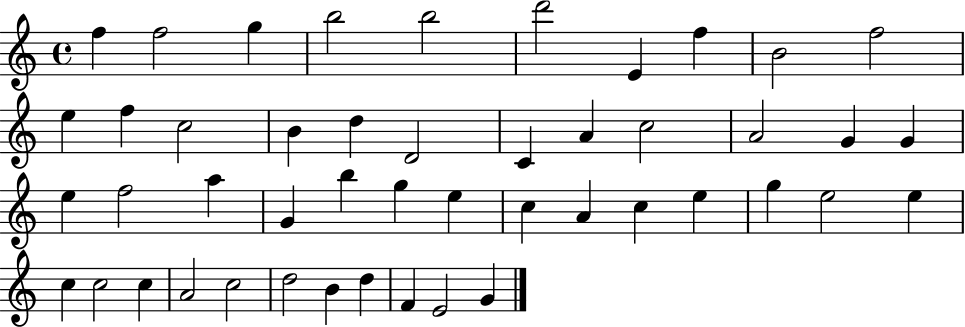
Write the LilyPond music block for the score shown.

{
  \clef treble
  \time 4/4
  \defaultTimeSignature
  \key c \major
  f''4 f''2 g''4 | b''2 b''2 | d'''2 e'4 f''4 | b'2 f''2 | \break e''4 f''4 c''2 | b'4 d''4 d'2 | c'4 a'4 c''2 | a'2 g'4 g'4 | \break e''4 f''2 a''4 | g'4 b''4 g''4 e''4 | c''4 a'4 c''4 e''4 | g''4 e''2 e''4 | \break c''4 c''2 c''4 | a'2 c''2 | d''2 b'4 d''4 | f'4 e'2 g'4 | \break \bar "|."
}